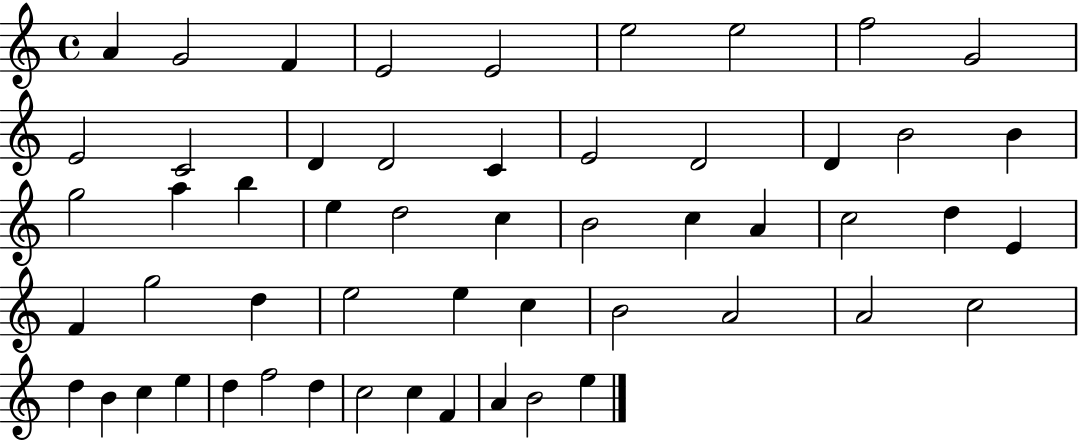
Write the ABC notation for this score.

X:1
T:
M:C
L:1/8
K:C
A2 G4 F2 | E4 E4 | e4 e4 | f4 G4 |
E4 C4 | D2 D4 C2 | E4 D4 | D2 B4 B2 |
g4 a2 b2 | e2 d4 c2 | B4 c2 A2 | c4 d2 E2 |
F2 g4 d2 | e4 e2 c2 | B4 A4 | A4 c4 |
d2 B2 c2 e2 | d2 f4 d2 | c4 c2 F2 | A2 B4 e2 |]